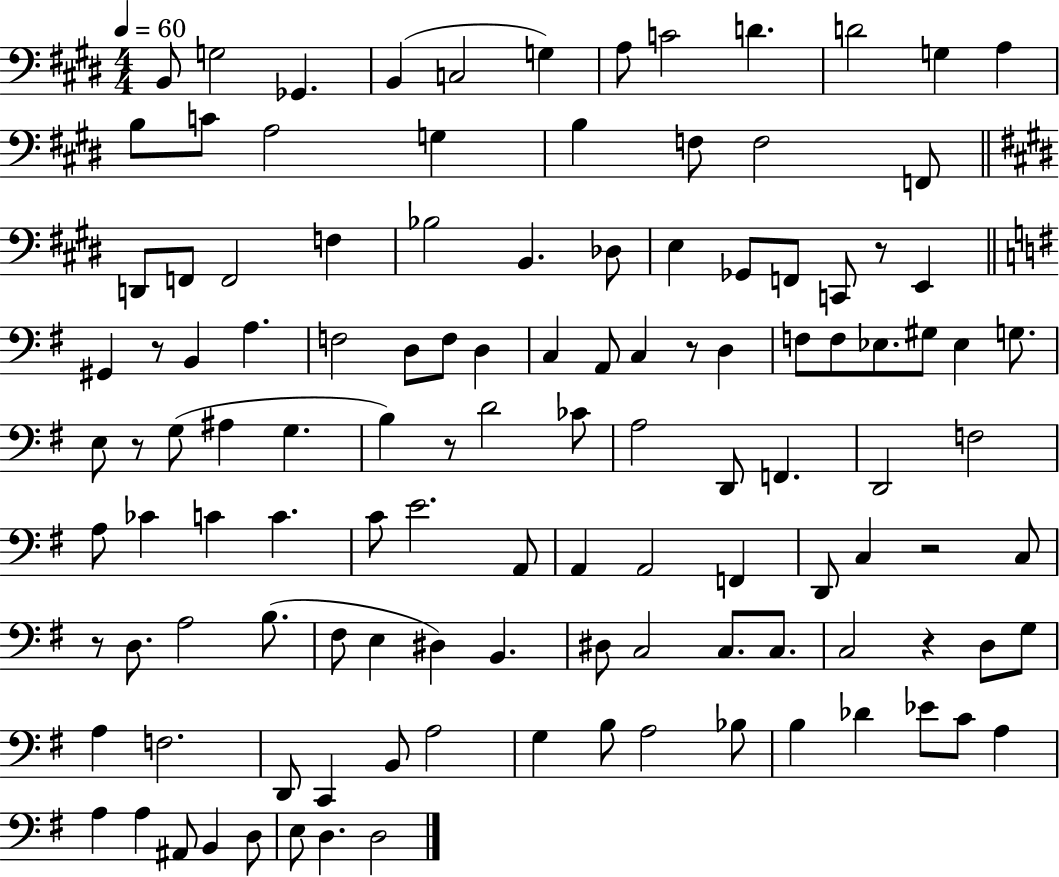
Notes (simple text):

B2/e G3/h Gb2/q. B2/q C3/h G3/q A3/e C4/h D4/q. D4/h G3/q A3/q B3/e C4/e A3/h G3/q B3/q F3/e F3/h F2/e D2/e F2/e F2/h F3/q Bb3/h B2/q. Db3/e E3/q Gb2/e F2/e C2/e R/e E2/q G#2/q R/e B2/q A3/q. F3/h D3/e F3/e D3/q C3/q A2/e C3/q R/e D3/q F3/e F3/e Eb3/e. G#3/e Eb3/q G3/e. E3/e R/e G3/e A#3/q G3/q. B3/q R/e D4/h Cb4/e A3/h D2/e F2/q. D2/h F3/h A3/e Cb4/q C4/q C4/q. C4/e E4/h. A2/e A2/q A2/h F2/q D2/e C3/q R/h C3/e R/e D3/e. A3/h B3/e. F#3/e E3/q D#3/q B2/q. D#3/e C3/h C3/e. C3/e. C3/h R/q D3/e G3/e A3/q F3/h. D2/e C2/q B2/e A3/h G3/q B3/e A3/h Bb3/e B3/q Db4/q Eb4/e C4/e A3/q A3/q A3/q A#2/e B2/q D3/e E3/e D3/q. D3/h